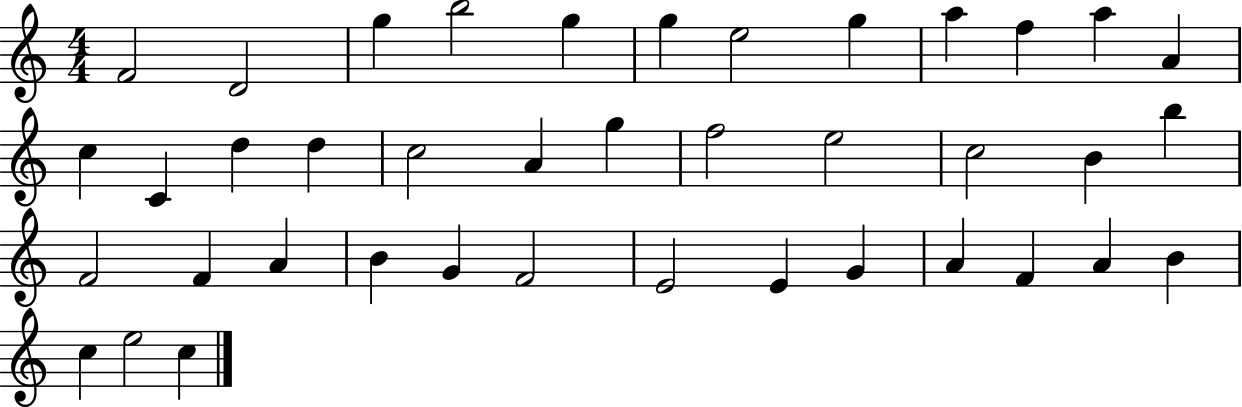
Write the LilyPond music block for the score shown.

{
  \clef treble
  \numericTimeSignature
  \time 4/4
  \key c \major
  f'2 d'2 | g''4 b''2 g''4 | g''4 e''2 g''4 | a''4 f''4 a''4 a'4 | \break c''4 c'4 d''4 d''4 | c''2 a'4 g''4 | f''2 e''2 | c''2 b'4 b''4 | \break f'2 f'4 a'4 | b'4 g'4 f'2 | e'2 e'4 g'4 | a'4 f'4 a'4 b'4 | \break c''4 e''2 c''4 | \bar "|."
}